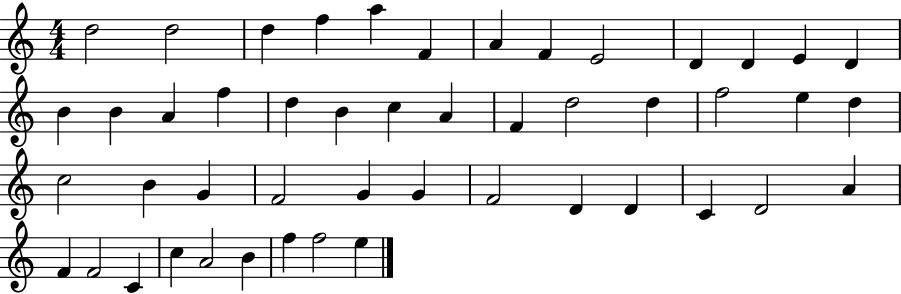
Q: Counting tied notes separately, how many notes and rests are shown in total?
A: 48